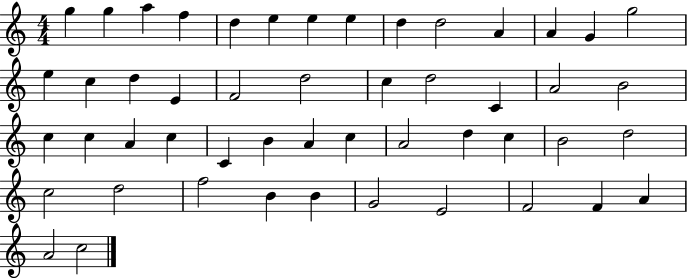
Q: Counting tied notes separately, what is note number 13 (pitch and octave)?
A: G4